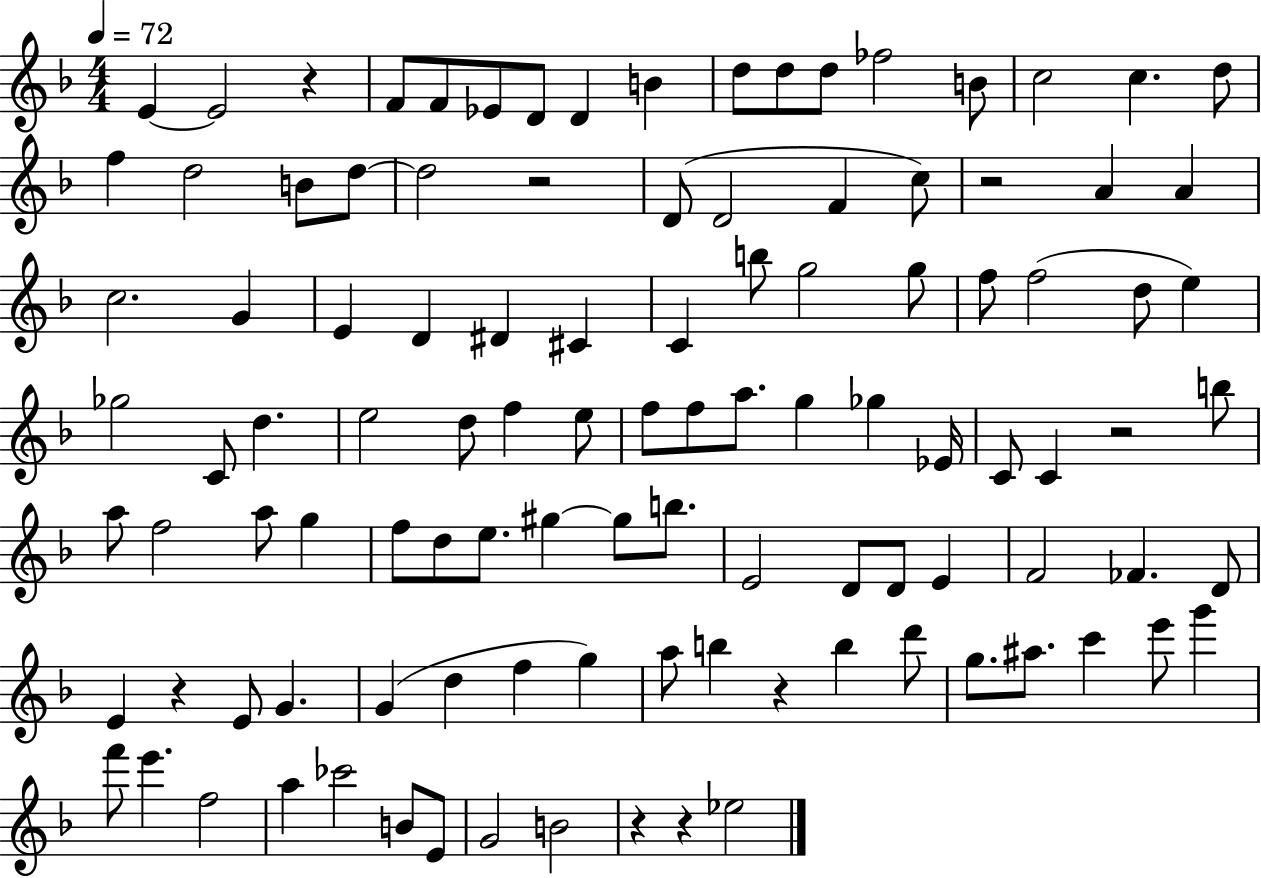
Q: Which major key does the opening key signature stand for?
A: F major